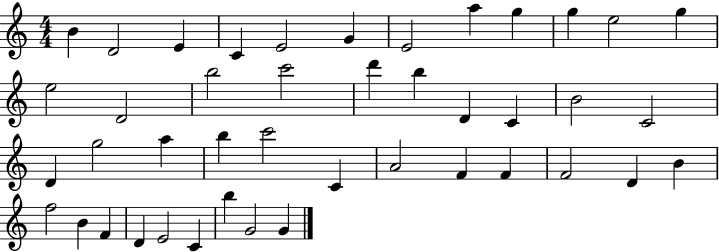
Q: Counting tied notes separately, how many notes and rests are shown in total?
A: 43